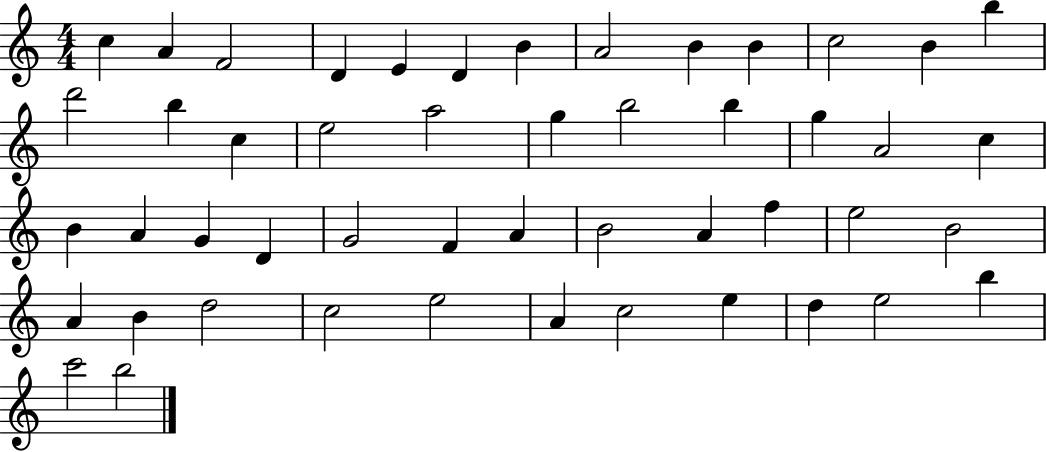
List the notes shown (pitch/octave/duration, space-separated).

C5/q A4/q F4/h D4/q E4/q D4/q B4/q A4/h B4/q B4/q C5/h B4/q B5/q D6/h B5/q C5/q E5/h A5/h G5/q B5/h B5/q G5/q A4/h C5/q B4/q A4/q G4/q D4/q G4/h F4/q A4/q B4/h A4/q F5/q E5/h B4/h A4/q B4/q D5/h C5/h E5/h A4/q C5/h E5/q D5/q E5/h B5/q C6/h B5/h